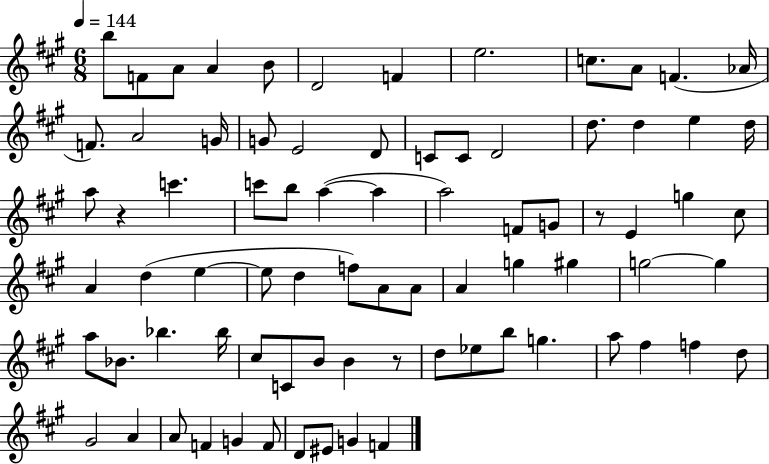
{
  \clef treble
  \numericTimeSignature
  \time 6/8
  \key a \major
  \tempo 4 = 144
  b''8 f'8 a'8 a'4 b'8 | d'2 f'4 | e''2. | c''8. a'8 f'4.( aes'16 | \break f'8.) a'2 g'16 | g'8 e'2 d'8 | c'8 c'8 d'2 | d''8. d''4 e''4 d''16 | \break a''8 r4 c'''4. | c'''8 b''8 a''4~( a''4 | a''2) f'8 g'8 | r8 e'4 g''4 cis''8 | \break a'4 d''4( e''4~ | e''8 d''4 f''8) a'8 a'8 | a'4 g''4 gis''4 | g''2~ g''4 | \break a''8 bes'8. bes''4. bes''16 | cis''8 c'8 b'8 b'4 r8 | d''8 ees''8 b''8 g''4. | a''8 fis''4 f''4 d''8 | \break gis'2 a'4 | a'8 f'4 g'4 f'8 | d'8 eis'8 g'4 f'4 | \bar "|."
}